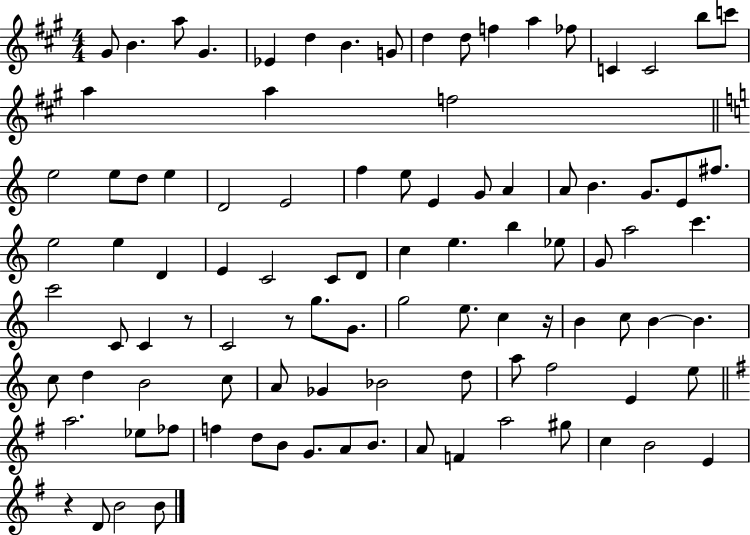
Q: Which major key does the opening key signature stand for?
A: A major